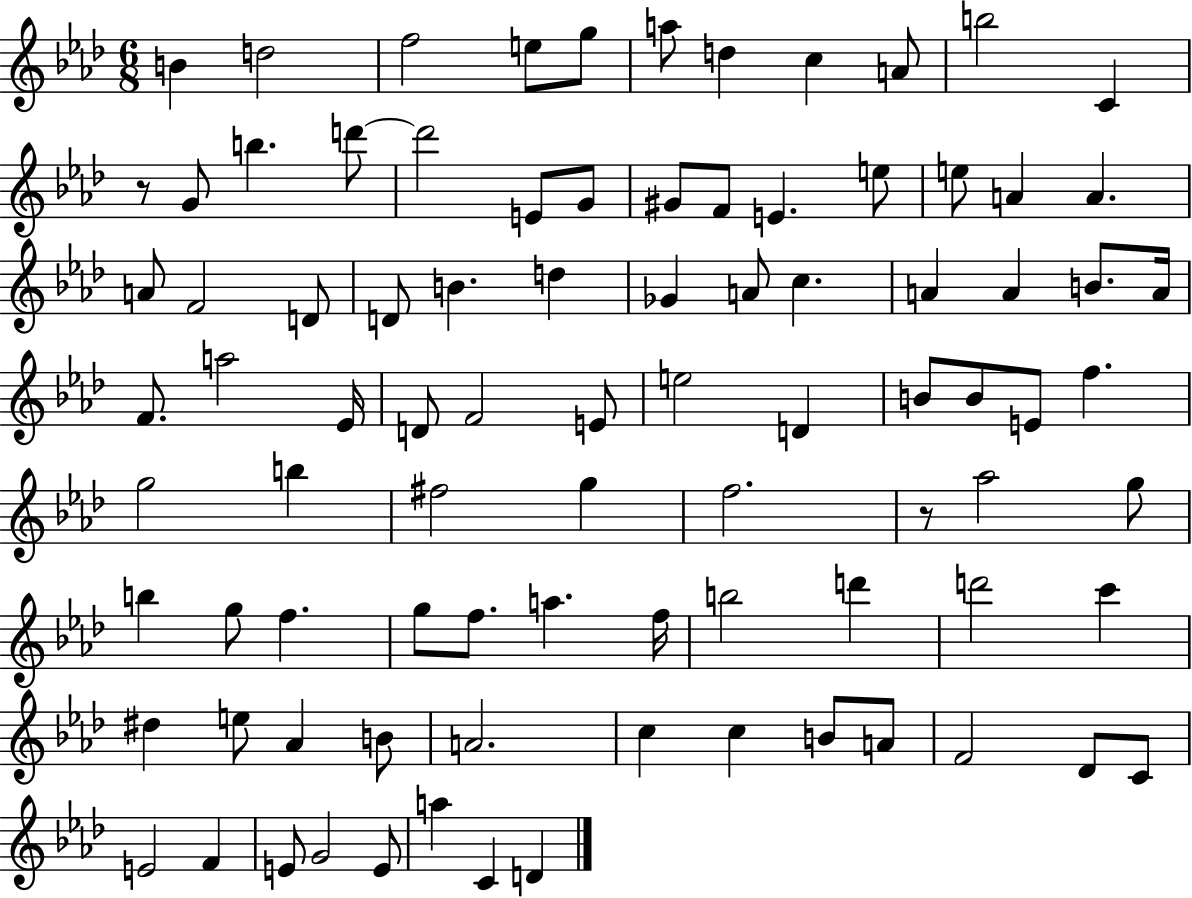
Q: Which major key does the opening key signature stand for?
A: Ab major